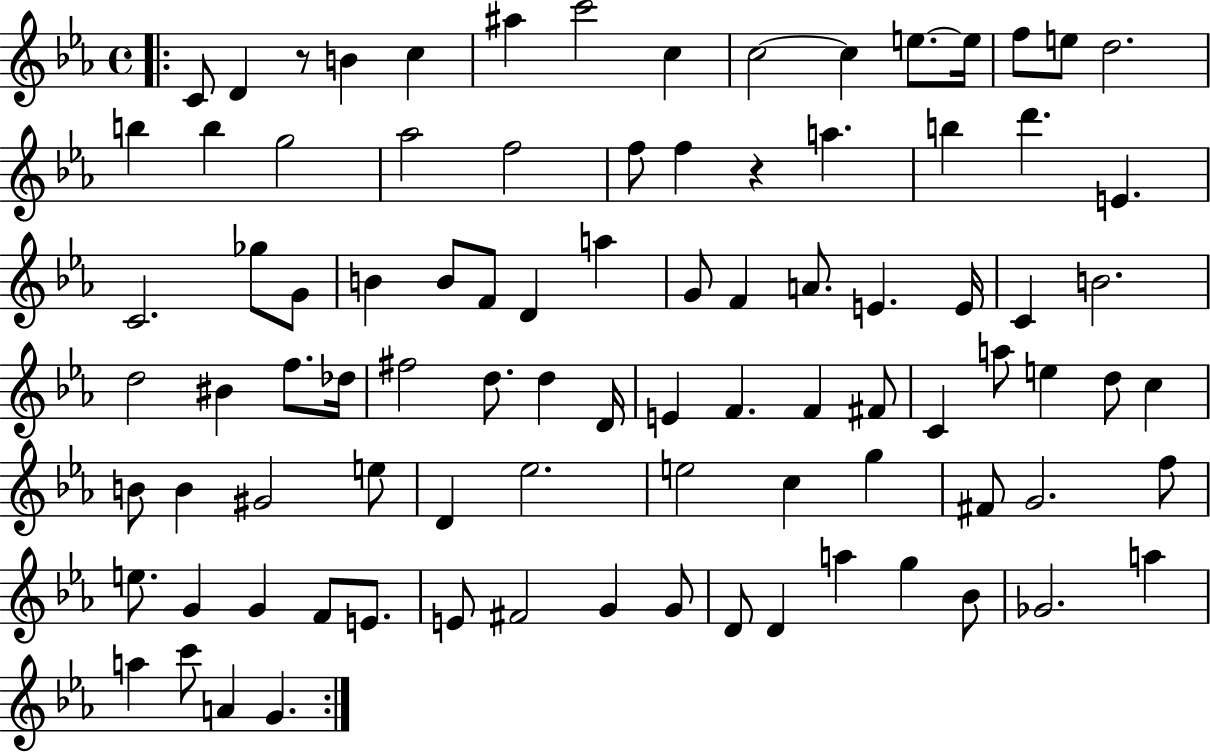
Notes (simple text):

C4/e D4/q R/e B4/q C5/q A#5/q C6/h C5/q C5/h C5/q E5/e. E5/s F5/e E5/e D5/h. B5/q B5/q G5/h Ab5/h F5/h F5/e F5/q R/q A5/q. B5/q D6/q. E4/q. C4/h. Gb5/e G4/e B4/q B4/e F4/e D4/q A5/q G4/e F4/q A4/e. E4/q. E4/s C4/q B4/h. D5/h B#4/q F5/e. Db5/s F#5/h D5/e. D5/q D4/s E4/q F4/q. F4/q F#4/e C4/q A5/e E5/q D5/e C5/q B4/e B4/q G#4/h E5/e D4/q Eb5/h. E5/h C5/q G5/q F#4/e G4/h. F5/e E5/e. G4/q G4/q F4/e E4/e. E4/e F#4/h G4/q G4/e D4/e D4/q A5/q G5/q Bb4/e Gb4/h. A5/q A5/q C6/e A4/q G4/q.